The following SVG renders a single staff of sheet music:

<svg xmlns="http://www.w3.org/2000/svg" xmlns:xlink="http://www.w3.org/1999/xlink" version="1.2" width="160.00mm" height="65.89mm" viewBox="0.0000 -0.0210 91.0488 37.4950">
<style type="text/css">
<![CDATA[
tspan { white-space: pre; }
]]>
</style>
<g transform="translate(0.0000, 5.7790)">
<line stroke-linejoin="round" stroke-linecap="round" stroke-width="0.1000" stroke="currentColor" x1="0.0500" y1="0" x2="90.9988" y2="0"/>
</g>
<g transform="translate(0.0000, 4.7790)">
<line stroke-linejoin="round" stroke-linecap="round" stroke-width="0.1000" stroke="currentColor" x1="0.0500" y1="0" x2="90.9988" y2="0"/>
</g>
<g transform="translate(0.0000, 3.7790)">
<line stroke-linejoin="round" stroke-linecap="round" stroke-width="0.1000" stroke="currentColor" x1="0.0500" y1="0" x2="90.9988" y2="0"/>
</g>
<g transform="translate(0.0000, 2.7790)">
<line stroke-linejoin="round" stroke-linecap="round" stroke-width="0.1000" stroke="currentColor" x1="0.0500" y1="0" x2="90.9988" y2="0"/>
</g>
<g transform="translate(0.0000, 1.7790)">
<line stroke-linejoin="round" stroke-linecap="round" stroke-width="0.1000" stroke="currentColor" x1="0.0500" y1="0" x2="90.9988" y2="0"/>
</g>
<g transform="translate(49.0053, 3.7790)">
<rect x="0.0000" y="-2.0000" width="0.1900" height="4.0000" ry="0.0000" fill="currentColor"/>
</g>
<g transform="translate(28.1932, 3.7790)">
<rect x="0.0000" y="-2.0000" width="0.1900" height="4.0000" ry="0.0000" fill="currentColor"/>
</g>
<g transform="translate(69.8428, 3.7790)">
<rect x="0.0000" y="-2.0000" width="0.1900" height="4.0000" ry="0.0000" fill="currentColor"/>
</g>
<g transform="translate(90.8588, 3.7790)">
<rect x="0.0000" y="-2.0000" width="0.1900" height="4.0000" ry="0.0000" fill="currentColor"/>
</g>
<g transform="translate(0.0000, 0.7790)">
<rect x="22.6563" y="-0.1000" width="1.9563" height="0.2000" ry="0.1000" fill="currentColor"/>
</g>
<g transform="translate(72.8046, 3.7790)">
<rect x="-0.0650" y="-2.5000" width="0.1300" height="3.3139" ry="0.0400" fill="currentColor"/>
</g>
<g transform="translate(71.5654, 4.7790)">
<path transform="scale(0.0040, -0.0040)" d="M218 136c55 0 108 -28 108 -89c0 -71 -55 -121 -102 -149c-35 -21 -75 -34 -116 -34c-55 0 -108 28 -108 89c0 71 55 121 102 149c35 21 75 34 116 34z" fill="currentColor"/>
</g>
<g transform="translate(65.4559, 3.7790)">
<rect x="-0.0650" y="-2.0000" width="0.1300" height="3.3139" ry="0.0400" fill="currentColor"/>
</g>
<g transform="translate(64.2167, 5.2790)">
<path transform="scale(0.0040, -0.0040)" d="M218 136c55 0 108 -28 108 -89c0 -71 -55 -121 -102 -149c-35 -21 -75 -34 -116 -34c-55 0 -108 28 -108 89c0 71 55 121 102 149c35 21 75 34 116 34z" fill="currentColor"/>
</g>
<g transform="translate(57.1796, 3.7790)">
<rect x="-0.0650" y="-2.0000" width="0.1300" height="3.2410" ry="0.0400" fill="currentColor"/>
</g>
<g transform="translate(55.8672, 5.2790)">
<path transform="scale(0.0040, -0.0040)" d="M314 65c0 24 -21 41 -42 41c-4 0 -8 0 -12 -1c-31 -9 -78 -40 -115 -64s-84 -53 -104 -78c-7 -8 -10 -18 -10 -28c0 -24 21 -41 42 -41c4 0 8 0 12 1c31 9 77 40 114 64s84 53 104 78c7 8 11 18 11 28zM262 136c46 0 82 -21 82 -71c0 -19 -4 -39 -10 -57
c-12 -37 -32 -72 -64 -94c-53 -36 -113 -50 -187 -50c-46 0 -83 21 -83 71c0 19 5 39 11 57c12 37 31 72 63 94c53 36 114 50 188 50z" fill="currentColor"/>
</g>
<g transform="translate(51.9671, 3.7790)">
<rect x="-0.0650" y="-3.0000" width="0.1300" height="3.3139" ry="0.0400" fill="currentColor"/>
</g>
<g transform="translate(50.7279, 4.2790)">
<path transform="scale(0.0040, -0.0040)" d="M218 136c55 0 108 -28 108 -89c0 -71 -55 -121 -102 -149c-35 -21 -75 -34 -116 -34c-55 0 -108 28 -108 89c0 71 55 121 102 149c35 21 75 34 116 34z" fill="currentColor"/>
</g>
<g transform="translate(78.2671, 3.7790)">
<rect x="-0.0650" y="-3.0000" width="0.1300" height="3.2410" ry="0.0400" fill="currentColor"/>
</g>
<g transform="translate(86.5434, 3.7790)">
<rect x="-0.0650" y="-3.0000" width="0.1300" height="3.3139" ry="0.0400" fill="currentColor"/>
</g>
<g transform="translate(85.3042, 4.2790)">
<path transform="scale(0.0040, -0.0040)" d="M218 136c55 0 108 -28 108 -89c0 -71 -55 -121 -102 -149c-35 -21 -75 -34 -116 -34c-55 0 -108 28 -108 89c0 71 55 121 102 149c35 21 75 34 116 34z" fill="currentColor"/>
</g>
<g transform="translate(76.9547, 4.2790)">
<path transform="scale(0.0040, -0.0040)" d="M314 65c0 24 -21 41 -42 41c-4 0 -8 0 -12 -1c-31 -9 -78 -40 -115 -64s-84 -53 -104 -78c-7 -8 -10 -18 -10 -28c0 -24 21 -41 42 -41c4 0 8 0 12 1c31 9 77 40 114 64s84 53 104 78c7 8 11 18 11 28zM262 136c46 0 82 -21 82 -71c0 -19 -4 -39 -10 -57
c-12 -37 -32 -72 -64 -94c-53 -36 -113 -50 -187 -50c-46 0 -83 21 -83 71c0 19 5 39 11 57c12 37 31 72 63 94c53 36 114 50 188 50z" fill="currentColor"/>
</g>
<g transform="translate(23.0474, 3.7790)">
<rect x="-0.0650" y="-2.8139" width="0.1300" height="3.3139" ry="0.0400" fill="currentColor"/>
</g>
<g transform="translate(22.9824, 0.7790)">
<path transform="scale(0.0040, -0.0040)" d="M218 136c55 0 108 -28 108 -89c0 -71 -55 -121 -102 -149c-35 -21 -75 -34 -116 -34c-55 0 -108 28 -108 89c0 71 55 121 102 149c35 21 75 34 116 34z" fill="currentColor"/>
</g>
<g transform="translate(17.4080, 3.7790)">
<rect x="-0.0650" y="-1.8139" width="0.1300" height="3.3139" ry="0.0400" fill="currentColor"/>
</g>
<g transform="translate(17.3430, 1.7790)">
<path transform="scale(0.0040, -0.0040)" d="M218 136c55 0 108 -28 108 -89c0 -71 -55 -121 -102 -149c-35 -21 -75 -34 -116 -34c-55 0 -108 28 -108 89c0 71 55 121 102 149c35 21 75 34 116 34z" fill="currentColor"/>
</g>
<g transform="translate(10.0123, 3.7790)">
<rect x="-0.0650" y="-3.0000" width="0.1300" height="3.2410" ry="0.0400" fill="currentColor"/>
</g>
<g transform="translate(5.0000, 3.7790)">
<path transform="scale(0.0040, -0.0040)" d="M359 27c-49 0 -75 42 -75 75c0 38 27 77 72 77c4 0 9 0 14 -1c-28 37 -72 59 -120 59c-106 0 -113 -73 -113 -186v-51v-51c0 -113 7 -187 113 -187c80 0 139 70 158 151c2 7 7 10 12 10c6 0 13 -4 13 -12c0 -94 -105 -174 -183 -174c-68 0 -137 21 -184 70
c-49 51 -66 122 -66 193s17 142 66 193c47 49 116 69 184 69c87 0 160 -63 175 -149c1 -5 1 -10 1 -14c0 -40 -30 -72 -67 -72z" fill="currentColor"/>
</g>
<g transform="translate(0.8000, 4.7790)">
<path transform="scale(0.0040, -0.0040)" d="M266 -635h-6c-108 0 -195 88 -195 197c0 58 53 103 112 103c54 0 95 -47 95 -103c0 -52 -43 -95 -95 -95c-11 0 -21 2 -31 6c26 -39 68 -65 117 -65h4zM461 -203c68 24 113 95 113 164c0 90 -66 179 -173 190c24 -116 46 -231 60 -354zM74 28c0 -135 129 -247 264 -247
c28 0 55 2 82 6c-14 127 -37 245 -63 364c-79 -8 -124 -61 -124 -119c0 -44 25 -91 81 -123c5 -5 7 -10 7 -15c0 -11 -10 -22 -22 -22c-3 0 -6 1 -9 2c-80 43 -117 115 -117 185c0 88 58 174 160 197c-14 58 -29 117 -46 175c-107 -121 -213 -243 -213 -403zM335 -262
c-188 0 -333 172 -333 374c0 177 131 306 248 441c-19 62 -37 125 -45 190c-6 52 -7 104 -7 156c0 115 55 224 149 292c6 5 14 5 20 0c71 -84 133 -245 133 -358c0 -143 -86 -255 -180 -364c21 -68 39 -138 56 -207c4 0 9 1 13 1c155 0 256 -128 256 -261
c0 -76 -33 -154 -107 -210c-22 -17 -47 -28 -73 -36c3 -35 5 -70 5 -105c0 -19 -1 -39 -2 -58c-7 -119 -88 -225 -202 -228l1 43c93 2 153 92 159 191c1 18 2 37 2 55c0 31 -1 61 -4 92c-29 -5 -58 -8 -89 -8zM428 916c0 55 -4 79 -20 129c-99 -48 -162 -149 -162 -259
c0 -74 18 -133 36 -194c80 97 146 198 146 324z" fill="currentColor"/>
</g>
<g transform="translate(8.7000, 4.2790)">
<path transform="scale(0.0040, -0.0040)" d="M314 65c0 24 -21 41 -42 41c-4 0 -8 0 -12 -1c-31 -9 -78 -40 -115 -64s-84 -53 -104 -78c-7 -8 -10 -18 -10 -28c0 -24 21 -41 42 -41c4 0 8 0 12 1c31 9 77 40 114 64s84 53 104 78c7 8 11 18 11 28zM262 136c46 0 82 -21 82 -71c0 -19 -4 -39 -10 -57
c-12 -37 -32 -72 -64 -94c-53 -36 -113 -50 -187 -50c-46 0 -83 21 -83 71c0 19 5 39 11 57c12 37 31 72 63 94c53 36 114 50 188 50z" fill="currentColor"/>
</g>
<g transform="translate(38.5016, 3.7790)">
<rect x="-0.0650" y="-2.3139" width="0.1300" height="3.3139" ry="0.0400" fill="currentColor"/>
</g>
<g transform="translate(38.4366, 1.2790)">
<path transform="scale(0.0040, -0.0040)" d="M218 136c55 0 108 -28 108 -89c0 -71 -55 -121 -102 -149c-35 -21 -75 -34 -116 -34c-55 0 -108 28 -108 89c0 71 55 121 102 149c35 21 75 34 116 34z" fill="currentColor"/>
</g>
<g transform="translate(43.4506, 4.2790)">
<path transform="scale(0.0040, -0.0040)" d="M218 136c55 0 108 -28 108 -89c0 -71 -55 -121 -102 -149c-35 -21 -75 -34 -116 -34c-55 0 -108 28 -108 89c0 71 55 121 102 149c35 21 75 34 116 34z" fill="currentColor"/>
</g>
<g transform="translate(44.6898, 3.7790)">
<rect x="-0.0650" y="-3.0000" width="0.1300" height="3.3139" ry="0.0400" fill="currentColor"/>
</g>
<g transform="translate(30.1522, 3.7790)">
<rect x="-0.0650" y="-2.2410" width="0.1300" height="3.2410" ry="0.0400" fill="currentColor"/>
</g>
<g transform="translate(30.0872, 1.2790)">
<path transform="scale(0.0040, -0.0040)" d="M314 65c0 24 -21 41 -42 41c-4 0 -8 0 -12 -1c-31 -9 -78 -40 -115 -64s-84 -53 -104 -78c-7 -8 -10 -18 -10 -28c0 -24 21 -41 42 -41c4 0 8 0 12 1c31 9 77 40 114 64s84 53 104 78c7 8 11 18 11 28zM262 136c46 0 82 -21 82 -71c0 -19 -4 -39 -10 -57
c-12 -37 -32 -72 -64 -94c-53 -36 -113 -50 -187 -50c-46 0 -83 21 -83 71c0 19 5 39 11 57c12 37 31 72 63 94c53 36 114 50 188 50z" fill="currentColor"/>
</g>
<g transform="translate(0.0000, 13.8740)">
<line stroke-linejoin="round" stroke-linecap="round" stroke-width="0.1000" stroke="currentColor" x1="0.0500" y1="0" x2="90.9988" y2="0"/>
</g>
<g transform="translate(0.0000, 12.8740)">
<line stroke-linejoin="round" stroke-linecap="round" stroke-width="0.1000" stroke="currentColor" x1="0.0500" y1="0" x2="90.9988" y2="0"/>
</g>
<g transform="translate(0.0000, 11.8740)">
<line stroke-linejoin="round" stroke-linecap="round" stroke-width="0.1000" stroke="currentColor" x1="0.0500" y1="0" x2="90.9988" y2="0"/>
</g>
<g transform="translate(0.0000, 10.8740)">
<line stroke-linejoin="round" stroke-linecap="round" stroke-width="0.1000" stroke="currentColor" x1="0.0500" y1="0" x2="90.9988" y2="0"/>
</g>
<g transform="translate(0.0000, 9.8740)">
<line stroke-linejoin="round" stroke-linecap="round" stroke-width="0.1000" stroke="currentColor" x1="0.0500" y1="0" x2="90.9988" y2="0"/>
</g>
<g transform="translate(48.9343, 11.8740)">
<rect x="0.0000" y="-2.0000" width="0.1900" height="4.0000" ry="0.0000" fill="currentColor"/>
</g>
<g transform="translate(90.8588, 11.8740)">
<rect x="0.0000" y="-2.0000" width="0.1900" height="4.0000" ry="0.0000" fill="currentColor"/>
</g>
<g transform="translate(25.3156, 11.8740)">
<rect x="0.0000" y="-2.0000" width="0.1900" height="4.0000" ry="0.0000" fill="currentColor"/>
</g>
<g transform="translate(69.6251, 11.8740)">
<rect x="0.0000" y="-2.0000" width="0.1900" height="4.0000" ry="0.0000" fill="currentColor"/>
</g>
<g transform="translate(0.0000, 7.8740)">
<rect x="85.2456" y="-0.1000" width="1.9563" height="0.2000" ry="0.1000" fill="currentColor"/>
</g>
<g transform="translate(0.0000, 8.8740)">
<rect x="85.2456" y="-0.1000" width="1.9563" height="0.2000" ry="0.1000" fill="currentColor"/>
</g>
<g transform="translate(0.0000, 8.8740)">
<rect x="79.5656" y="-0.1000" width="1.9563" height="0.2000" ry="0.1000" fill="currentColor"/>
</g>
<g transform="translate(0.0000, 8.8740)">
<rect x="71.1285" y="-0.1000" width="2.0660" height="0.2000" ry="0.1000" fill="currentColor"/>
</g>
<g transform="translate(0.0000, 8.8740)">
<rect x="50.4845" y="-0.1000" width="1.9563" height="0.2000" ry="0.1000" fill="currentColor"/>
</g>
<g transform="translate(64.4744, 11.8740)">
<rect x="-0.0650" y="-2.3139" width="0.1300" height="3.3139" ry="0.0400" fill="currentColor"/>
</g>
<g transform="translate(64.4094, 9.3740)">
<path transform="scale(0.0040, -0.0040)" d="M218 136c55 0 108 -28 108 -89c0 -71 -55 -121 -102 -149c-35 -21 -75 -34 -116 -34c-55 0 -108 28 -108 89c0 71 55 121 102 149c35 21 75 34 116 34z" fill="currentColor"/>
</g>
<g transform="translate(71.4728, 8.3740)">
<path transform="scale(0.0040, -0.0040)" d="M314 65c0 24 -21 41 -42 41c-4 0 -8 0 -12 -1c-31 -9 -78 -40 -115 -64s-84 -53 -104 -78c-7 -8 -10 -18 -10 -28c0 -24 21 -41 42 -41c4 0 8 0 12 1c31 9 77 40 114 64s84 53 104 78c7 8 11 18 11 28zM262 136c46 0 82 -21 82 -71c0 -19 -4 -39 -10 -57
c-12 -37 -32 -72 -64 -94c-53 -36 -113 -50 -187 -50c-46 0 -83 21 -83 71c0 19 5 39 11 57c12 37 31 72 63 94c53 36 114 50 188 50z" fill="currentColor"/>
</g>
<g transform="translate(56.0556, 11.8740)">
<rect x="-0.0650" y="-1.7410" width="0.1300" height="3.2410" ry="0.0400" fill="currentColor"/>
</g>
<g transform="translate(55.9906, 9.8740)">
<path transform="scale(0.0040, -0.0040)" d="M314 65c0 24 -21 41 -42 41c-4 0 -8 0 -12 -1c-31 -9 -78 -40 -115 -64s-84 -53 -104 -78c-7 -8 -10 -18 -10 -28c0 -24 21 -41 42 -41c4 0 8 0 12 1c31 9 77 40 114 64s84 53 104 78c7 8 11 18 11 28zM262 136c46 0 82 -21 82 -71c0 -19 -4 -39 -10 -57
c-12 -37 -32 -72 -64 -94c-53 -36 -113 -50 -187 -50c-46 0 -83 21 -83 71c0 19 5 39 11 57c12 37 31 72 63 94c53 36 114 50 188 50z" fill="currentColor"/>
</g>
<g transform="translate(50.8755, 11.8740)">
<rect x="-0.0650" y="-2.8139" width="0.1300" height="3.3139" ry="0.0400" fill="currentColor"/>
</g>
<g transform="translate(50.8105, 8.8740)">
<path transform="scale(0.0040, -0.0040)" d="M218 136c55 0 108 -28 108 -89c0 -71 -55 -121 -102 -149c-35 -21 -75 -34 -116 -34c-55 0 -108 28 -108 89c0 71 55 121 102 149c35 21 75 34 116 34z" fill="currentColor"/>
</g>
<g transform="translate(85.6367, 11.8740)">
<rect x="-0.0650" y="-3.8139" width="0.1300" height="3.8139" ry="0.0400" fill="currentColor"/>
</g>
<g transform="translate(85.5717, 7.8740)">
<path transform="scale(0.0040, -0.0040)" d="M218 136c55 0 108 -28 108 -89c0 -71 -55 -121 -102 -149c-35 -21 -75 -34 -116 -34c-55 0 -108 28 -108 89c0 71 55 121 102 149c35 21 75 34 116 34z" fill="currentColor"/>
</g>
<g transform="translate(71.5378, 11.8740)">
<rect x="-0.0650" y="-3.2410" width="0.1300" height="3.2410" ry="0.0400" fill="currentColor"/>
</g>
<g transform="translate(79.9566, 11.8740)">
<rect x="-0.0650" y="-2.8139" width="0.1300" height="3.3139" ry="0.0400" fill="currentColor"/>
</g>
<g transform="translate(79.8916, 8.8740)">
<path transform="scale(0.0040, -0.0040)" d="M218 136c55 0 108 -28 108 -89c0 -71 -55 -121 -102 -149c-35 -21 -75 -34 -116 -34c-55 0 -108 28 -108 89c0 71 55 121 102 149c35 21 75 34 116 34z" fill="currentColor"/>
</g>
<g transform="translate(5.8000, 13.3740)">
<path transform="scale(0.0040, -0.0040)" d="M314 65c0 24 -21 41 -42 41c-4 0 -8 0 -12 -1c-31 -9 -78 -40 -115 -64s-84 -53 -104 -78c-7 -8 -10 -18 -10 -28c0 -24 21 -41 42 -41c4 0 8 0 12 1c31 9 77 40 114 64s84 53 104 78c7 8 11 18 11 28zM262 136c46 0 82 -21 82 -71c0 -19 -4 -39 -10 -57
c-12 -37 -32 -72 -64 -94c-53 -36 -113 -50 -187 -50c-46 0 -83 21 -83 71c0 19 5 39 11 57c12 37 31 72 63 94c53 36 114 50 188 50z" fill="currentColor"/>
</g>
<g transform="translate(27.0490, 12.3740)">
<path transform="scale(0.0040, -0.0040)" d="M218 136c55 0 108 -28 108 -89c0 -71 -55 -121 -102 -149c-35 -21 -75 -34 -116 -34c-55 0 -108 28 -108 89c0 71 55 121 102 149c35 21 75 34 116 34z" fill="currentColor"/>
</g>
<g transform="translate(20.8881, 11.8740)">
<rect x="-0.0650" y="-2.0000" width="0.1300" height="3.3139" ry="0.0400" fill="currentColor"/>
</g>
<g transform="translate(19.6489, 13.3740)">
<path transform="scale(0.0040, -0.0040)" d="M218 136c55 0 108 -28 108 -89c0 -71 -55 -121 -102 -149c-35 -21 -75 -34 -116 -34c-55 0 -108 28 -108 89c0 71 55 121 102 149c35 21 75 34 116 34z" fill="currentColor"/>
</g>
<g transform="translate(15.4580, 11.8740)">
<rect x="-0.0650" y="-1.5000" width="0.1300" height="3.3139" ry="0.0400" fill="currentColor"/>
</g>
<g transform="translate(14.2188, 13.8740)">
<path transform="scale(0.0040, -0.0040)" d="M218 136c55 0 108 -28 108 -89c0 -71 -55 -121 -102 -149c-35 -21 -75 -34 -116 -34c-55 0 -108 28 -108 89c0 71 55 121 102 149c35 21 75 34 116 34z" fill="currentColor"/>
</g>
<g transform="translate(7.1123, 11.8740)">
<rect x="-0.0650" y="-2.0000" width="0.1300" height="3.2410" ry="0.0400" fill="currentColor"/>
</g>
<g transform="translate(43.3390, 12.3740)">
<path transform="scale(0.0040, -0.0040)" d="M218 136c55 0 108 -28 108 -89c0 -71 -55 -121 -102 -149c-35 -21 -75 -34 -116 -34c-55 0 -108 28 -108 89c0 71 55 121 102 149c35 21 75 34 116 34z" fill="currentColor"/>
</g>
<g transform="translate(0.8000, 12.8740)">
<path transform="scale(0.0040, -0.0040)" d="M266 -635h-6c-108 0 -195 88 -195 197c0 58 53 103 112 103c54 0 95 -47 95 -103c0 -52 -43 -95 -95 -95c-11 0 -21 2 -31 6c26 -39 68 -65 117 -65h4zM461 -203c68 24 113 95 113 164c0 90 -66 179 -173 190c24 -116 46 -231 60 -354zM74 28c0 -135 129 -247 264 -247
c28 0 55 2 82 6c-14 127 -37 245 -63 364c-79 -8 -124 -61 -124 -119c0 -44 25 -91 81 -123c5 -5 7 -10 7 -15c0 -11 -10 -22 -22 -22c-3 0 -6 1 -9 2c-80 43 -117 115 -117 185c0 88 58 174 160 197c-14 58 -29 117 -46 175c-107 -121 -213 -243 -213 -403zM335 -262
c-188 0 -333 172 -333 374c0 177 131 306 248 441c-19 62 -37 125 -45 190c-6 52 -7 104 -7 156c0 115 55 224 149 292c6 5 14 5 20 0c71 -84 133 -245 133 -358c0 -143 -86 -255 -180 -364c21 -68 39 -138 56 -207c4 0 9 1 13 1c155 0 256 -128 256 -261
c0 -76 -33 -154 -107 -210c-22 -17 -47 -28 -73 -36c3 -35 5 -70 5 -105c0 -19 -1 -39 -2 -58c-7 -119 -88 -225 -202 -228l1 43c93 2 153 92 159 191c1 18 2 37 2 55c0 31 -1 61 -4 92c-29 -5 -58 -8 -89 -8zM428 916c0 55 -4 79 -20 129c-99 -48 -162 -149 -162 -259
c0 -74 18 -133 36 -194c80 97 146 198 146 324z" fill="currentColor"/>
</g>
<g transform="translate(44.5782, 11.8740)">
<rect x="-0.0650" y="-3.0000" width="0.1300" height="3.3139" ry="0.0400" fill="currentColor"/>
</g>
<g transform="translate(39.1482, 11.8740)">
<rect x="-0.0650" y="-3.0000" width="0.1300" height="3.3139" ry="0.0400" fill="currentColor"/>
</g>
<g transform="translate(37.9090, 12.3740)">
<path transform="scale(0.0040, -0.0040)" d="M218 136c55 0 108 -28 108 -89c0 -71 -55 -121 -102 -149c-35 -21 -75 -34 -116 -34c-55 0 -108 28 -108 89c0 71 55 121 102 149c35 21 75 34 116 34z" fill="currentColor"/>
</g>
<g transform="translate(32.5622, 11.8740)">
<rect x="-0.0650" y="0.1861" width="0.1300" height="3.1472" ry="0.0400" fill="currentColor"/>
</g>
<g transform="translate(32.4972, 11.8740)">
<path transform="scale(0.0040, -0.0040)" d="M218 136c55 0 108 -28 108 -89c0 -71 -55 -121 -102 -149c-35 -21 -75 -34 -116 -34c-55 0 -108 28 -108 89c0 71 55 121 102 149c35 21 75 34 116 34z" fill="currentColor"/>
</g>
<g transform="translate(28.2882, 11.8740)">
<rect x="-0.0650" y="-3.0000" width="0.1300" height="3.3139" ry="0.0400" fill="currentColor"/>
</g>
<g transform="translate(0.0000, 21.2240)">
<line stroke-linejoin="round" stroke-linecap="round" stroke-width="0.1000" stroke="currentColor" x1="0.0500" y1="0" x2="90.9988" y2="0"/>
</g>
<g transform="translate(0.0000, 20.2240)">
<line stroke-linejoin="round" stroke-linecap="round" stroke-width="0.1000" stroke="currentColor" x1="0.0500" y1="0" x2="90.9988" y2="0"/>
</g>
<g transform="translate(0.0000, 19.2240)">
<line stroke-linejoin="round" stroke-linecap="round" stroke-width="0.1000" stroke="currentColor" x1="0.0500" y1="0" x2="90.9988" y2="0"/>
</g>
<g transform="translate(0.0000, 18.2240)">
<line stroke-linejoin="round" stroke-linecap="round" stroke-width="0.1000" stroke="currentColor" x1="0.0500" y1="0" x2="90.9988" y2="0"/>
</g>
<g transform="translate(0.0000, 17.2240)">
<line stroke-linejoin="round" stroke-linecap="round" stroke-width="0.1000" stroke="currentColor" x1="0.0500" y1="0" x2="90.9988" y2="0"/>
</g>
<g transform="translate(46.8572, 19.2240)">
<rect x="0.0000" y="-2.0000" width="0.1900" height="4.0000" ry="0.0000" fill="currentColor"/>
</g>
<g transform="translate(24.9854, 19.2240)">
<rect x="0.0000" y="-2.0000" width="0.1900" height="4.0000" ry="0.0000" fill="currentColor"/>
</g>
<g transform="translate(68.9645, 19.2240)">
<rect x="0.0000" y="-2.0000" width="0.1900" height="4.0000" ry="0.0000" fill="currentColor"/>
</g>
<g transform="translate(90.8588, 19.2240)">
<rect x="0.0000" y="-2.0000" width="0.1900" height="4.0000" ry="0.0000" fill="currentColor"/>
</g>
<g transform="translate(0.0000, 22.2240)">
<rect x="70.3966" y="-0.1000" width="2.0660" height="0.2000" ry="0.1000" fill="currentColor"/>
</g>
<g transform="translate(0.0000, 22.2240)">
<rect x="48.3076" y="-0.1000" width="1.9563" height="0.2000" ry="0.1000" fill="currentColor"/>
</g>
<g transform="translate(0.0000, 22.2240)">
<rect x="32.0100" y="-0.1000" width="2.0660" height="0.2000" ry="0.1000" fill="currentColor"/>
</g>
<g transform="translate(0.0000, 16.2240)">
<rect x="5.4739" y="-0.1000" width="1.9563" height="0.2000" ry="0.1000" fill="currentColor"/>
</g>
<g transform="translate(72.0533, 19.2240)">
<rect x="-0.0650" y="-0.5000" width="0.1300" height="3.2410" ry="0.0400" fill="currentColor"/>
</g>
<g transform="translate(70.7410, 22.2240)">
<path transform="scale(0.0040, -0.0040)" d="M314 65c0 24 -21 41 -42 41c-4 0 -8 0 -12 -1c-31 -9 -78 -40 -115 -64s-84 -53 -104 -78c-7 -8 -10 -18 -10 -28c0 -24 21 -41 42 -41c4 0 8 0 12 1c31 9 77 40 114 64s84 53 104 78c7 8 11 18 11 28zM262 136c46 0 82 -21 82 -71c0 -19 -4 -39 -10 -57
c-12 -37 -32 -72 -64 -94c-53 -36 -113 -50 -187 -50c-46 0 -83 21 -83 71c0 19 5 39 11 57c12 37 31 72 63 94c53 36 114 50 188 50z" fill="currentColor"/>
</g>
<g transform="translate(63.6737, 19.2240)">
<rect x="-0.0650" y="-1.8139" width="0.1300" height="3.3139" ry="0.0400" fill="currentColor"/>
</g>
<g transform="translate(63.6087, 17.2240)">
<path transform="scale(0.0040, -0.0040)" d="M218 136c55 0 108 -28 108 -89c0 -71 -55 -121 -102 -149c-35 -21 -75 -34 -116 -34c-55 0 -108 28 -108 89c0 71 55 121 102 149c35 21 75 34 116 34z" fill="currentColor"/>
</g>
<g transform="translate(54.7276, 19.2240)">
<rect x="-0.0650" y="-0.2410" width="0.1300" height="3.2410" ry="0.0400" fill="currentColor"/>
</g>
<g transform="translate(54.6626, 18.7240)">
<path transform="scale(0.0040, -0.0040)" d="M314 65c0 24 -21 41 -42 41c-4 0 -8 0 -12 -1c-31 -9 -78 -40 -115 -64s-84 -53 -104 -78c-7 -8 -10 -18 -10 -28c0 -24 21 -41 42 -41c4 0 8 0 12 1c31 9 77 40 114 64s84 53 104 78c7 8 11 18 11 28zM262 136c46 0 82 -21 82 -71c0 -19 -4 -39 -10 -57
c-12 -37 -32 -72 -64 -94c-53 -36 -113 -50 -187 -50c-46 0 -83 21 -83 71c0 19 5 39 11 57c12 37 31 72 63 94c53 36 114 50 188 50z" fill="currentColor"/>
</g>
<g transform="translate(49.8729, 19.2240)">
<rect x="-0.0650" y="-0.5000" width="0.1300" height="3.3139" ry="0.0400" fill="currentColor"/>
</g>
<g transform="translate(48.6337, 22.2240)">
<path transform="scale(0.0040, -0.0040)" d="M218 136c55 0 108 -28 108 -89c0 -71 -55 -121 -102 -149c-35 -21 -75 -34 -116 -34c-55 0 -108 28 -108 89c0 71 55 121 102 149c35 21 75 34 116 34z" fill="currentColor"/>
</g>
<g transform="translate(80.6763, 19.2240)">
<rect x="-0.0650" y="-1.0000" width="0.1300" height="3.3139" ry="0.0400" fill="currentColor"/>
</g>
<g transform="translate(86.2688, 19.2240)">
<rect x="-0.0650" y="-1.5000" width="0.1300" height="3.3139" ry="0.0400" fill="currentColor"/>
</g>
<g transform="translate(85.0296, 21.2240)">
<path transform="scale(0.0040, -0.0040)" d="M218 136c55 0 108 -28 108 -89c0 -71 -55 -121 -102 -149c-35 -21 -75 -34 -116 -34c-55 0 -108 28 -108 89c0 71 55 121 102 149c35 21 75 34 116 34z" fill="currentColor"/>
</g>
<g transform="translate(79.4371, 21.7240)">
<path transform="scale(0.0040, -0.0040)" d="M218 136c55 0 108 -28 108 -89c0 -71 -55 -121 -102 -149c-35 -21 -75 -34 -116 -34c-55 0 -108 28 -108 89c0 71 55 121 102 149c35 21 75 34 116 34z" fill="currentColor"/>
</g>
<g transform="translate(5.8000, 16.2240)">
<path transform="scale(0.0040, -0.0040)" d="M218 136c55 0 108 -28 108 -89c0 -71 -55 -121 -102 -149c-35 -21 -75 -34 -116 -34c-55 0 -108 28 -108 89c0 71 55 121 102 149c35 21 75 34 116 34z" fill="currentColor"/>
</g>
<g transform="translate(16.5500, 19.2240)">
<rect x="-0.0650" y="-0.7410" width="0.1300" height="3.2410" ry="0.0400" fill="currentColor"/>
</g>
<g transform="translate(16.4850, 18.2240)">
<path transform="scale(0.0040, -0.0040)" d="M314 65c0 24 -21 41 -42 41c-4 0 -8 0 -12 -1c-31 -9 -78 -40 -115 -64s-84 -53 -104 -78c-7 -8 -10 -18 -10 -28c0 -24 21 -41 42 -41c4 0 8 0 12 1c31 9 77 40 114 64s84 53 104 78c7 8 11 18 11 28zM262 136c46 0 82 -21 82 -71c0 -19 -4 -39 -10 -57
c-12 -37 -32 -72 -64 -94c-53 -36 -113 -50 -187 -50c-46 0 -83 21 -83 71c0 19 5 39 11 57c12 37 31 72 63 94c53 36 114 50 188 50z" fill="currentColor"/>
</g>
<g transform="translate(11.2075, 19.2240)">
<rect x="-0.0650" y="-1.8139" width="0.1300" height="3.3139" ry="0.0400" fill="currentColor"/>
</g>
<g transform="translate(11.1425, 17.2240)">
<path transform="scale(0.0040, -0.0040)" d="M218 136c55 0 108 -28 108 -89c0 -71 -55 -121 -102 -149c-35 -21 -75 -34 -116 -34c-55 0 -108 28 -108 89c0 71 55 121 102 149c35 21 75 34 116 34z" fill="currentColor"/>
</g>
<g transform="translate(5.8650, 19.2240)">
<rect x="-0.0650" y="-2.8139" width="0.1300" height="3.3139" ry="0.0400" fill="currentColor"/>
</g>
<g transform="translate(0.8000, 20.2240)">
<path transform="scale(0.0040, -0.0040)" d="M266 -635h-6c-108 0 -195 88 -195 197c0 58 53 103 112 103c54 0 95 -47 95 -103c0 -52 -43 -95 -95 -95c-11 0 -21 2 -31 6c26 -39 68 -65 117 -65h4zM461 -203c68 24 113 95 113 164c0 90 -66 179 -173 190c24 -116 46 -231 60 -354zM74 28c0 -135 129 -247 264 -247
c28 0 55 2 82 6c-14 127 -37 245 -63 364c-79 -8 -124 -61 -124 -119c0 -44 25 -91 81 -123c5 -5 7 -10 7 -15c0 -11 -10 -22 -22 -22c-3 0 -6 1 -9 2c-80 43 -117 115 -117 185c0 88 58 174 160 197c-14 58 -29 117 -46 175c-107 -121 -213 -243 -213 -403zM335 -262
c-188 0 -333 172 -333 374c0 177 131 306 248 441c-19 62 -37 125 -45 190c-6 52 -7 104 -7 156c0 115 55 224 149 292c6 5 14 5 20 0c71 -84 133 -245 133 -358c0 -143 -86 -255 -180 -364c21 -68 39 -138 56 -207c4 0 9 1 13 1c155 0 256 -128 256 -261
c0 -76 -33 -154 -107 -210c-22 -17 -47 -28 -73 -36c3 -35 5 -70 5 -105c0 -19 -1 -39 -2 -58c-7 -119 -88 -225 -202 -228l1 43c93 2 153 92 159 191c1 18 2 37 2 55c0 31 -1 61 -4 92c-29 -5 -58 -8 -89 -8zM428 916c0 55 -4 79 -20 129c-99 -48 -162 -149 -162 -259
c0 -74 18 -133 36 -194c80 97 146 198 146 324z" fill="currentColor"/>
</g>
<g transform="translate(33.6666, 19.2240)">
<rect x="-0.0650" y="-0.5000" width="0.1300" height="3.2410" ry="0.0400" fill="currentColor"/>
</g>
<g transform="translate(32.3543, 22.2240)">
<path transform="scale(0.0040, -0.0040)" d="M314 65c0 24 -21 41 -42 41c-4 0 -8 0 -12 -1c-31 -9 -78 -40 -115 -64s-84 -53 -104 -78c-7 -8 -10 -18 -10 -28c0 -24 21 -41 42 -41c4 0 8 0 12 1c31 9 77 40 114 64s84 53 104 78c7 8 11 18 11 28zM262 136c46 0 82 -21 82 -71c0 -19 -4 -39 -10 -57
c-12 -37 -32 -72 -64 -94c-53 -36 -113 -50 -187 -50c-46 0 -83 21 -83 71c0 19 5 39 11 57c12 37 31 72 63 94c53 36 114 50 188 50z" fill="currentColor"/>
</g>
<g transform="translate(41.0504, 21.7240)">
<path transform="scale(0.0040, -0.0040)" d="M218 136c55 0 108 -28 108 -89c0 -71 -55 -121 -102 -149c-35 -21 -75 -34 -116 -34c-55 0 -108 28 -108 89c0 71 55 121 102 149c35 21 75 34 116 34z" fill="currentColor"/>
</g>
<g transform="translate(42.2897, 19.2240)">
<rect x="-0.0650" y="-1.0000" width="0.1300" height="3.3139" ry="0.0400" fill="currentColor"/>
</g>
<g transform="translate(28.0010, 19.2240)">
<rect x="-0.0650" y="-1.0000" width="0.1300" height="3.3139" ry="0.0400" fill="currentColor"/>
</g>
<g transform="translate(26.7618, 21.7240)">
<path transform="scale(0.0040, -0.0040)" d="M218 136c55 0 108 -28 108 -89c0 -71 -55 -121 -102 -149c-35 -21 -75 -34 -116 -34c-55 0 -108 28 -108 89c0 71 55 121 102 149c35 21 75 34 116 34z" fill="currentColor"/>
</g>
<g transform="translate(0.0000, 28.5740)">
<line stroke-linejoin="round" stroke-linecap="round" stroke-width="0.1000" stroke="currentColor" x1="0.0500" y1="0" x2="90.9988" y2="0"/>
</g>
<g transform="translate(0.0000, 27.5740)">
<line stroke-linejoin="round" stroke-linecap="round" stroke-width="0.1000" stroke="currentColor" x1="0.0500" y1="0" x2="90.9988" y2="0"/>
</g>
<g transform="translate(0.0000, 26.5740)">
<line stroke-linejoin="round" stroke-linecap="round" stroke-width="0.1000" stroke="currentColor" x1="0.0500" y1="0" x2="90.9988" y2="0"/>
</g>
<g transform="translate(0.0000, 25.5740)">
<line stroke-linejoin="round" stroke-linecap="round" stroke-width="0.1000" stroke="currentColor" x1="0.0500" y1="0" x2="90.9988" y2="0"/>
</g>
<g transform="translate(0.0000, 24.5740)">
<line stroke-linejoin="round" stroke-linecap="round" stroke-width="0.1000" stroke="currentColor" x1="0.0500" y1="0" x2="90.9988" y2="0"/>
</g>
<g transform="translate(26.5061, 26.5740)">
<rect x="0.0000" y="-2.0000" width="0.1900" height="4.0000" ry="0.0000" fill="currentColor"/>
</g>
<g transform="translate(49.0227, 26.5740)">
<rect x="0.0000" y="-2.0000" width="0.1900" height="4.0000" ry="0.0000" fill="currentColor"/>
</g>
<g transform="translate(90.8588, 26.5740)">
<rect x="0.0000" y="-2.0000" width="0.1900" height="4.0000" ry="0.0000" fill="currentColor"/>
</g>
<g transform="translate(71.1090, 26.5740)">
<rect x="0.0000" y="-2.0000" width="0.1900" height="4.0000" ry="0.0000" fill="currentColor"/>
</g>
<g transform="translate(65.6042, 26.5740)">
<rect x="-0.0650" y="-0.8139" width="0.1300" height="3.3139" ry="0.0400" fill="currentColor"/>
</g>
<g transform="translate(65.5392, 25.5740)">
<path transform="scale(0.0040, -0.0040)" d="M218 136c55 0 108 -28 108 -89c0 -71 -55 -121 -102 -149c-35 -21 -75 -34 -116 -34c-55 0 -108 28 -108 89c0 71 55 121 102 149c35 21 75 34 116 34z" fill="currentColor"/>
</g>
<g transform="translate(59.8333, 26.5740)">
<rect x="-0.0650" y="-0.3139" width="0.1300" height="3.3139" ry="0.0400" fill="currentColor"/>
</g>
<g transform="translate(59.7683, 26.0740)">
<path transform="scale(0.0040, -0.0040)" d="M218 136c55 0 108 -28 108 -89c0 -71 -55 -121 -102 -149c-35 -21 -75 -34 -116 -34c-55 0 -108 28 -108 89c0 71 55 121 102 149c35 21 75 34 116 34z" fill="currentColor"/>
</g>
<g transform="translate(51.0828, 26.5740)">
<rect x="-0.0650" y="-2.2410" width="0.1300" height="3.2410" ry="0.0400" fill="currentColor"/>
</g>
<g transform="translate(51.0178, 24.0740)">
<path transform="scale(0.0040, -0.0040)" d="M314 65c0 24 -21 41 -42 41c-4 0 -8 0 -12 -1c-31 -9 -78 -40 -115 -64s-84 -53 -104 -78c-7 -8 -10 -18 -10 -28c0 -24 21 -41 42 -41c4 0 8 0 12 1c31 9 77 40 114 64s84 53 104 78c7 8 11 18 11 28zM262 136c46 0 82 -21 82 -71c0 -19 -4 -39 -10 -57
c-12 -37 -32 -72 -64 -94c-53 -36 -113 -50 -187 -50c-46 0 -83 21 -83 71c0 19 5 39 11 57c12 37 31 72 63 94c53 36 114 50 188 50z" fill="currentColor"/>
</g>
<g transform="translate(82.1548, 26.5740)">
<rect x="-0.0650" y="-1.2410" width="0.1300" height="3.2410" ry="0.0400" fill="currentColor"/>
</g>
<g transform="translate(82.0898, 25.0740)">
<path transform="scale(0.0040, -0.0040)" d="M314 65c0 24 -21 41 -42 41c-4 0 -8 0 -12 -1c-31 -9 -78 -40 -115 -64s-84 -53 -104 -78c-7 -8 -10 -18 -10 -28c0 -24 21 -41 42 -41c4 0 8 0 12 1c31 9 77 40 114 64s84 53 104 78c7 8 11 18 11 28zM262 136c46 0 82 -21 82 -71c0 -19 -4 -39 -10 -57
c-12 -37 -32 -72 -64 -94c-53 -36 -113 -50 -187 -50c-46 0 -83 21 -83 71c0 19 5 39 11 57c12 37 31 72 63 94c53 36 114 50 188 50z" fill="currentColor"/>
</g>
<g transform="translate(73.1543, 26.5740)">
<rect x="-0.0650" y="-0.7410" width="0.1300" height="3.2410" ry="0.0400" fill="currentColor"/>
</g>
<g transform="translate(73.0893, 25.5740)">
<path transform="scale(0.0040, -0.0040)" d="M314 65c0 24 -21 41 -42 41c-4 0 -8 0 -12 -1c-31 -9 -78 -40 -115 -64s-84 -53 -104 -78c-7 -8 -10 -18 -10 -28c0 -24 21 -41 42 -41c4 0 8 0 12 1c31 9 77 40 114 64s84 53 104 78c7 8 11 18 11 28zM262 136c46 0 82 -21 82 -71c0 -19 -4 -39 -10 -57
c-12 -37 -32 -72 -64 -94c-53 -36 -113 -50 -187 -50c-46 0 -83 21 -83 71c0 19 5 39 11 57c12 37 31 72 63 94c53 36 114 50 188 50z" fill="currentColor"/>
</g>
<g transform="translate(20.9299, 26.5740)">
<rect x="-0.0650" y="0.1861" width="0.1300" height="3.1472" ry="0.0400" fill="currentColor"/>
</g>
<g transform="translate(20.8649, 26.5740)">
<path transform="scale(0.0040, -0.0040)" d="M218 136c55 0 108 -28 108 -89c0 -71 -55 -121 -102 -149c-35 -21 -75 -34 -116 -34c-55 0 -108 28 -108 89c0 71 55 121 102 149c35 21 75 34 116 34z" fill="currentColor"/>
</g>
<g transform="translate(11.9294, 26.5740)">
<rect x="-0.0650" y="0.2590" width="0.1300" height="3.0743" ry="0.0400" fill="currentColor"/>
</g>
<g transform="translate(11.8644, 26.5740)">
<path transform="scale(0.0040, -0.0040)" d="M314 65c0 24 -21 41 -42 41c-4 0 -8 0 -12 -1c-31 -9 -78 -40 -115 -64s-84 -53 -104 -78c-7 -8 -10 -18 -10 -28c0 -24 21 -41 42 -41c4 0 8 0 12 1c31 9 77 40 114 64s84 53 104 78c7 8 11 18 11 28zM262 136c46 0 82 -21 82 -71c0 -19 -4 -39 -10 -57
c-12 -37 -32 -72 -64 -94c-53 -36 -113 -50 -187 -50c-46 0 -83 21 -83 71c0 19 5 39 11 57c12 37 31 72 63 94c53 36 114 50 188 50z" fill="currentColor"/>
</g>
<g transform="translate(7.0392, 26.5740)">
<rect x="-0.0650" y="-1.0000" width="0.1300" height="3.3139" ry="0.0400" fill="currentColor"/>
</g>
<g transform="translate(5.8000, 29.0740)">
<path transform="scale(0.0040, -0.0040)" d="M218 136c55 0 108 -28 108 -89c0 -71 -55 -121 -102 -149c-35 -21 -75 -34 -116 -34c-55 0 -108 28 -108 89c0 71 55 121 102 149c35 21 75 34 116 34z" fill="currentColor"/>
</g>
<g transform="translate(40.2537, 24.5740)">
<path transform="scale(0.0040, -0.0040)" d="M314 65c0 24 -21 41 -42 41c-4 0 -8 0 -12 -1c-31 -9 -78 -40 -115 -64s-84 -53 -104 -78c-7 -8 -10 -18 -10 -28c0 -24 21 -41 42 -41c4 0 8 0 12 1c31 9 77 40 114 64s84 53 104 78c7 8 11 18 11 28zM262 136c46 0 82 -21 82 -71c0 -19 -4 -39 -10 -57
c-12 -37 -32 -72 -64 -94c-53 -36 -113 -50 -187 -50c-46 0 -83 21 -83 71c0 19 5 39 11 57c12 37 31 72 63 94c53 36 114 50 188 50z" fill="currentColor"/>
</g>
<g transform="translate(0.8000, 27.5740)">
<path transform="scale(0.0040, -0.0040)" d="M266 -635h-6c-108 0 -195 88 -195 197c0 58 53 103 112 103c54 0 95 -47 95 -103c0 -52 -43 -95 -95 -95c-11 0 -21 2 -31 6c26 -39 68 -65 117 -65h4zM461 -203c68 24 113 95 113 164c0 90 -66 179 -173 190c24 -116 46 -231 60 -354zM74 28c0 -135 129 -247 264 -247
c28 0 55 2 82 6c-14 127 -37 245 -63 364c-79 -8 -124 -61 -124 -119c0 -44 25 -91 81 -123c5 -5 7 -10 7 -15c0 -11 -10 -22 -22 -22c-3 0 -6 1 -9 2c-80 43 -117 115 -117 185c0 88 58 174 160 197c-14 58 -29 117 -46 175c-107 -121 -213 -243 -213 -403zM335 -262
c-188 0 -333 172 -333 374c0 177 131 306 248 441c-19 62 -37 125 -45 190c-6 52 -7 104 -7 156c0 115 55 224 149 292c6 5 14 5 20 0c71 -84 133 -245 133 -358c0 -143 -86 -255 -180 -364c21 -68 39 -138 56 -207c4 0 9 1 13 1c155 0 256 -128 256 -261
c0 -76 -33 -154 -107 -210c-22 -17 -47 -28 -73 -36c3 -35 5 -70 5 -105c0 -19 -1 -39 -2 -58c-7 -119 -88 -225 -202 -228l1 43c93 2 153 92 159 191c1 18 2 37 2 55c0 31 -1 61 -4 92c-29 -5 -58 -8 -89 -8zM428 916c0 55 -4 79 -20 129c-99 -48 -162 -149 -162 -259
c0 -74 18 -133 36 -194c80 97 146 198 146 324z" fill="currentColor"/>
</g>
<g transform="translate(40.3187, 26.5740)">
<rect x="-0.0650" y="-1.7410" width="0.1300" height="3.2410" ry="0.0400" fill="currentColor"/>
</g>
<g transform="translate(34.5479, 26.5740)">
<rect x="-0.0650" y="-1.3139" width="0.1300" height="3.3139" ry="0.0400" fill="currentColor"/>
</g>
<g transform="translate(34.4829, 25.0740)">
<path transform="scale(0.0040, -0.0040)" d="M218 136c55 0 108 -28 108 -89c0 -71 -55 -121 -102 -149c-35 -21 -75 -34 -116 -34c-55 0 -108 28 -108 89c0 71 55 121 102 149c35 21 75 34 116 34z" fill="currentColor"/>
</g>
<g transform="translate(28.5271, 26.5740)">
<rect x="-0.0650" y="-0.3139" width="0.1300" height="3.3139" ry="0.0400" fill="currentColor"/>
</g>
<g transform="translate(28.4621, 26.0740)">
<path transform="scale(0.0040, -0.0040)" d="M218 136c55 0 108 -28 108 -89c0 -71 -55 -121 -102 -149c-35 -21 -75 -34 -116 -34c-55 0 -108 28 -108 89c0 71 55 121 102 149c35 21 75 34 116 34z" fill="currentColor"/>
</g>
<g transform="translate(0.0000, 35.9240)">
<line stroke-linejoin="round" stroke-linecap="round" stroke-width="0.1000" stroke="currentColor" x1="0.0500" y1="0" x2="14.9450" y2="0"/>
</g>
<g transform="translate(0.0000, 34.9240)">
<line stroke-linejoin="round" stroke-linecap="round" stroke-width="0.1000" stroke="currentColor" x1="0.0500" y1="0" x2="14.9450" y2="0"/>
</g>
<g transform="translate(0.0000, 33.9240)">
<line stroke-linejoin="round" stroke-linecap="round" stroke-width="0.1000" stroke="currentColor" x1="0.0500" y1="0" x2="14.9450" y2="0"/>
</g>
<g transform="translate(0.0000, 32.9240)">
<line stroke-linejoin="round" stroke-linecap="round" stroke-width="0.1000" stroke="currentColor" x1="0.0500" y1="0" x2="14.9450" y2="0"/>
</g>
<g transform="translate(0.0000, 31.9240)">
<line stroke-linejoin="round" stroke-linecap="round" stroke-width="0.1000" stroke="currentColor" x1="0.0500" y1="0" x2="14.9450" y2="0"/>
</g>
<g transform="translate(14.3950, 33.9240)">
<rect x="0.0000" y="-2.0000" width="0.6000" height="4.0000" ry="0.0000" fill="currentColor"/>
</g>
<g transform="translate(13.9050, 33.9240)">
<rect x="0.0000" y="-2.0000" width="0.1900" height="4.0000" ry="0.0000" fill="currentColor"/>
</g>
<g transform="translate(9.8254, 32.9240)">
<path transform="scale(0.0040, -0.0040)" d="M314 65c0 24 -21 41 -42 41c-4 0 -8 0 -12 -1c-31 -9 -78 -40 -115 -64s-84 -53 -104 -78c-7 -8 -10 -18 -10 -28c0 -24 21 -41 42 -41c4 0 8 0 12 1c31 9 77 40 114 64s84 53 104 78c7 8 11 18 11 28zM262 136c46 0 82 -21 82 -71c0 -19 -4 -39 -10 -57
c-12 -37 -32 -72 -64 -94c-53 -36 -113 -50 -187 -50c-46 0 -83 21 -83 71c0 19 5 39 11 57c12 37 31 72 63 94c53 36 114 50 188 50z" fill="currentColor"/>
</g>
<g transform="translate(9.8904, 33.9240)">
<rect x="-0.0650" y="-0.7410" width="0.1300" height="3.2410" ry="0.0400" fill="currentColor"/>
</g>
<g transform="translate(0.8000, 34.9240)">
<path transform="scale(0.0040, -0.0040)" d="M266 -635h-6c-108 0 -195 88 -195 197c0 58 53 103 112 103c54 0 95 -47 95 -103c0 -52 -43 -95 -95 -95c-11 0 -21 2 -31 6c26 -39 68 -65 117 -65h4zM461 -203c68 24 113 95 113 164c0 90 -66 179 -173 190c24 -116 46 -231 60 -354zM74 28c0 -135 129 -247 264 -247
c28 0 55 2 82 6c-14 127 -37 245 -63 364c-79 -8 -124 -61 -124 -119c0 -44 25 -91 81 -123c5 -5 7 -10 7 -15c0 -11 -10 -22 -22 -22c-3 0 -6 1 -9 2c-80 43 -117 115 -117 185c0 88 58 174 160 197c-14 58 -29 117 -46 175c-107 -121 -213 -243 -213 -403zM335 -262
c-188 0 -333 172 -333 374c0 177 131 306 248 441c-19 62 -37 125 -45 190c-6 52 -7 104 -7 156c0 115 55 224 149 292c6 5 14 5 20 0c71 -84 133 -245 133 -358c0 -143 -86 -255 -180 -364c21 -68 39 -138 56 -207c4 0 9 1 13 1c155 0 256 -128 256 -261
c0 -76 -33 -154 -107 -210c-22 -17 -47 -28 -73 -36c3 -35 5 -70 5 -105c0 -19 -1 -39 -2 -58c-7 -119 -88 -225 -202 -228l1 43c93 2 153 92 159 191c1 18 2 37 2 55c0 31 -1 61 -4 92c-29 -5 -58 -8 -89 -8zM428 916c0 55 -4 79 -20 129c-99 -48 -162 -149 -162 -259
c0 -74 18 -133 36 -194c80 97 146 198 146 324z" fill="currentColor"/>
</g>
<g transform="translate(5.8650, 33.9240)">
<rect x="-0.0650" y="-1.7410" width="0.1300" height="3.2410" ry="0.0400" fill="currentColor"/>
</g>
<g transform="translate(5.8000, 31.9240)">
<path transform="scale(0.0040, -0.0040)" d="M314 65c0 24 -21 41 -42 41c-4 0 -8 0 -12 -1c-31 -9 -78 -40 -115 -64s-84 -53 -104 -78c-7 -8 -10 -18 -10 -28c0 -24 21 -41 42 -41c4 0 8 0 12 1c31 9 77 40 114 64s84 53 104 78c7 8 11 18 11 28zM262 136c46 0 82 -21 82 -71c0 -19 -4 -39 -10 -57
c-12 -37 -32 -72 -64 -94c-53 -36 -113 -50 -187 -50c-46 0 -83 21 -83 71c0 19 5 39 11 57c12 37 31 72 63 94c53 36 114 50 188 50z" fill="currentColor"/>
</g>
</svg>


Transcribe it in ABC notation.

X:1
T:
M:C
L:1/8
K:C
A4 f2 a2 | g4 g2 A2 | A2 F4 F2 | G2 A4 A2 |
F4 E2 F2 | A2 B2 A2 A2 | a2 f4 g2 | b4 a2 c'2 |
a2 f2 d4 | D2 C4 D2 | C2 c4 f2 | C4 D2 E2 |
D2 B4 B2 | c2 e2 f4 | g4 c2 d2 | d4 e4 |
f4 d4 |]